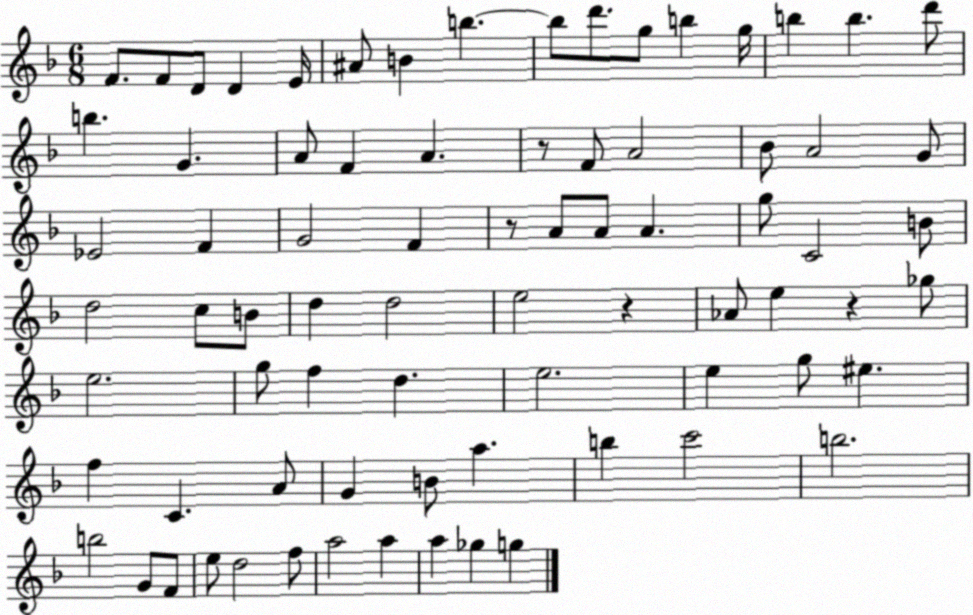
X:1
T:
M:6/8
L:1/8
K:F
F3/2 F D D2 E/2 | ^A =B2 =b3- | =b d'3/2 g =b2 g/2 | =b2 =b3 d' |
=b3 G3 | A F2 A3 | z F A4 | B A4 G |
_E4 F2 | G4 F2 | z A A A3 | g C4 =B |
d4 c =B | d2 d4 | e4 z2 | _A e2 z2 _g |
e6 | g f2 d3 | e6 | e2 g ^e3 |
f2 C3 A | G2 =B a3 | =b2 c'4 | =b6 |
=b4 G F | e d4 f | a4 a2 | a2 _g2 =g2 |]